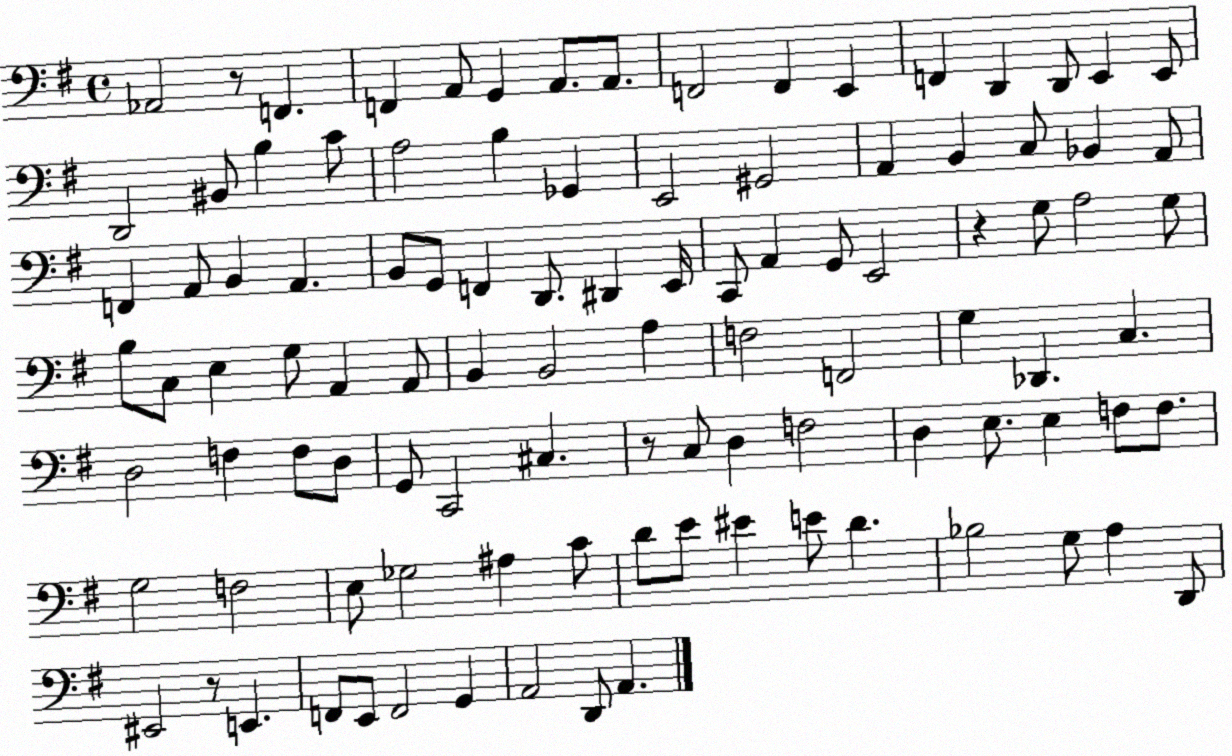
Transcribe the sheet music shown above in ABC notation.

X:1
T:
M:C
L:1/8
K:G clef=bass
_A,,4 z =F,,3 | =F,,2 A,, G,,2 A,,3/2 A,,3/2 | =F,,4 =F,,2 E,,2 | =F,,2 D,,2 D,, E,,2 E,, |
D,,4 ^B,, =B,2 C | A,4 B,2 _G,,2 | E,,4 ^G,,4 | A,,2 B,,2 C, _B,,2 A,, |
=F,,2 A,, B,,2 A,,3 | B,, G,, =F,,2 D,,3/2 ^D,,2 E,,/2 | C,, A,,2 G,, E,,4 | z2 G, A,4 G, |
B, C, E,2 G, A,,2 A,, | B,,2 B,,4 A,2 | =F,4 =F,,4 | G,2 _D,,3 C,3 |
D,4 =F,2 =F, D, | G,, C,,4 ^C,3 | z C, D,2 =F,4 | D,2 E,3/2 E,2 =F, =F,3/2 |
G,4 =F,4 | E, _G,4 ^A,2 C | D E ^E2 =E D3 | _B,4 G, A,2 D,, |
^E,,4 z =E,,3 | =F,, E,, =F,,4 G,,2 | A,,4 D,, A,,3 |]